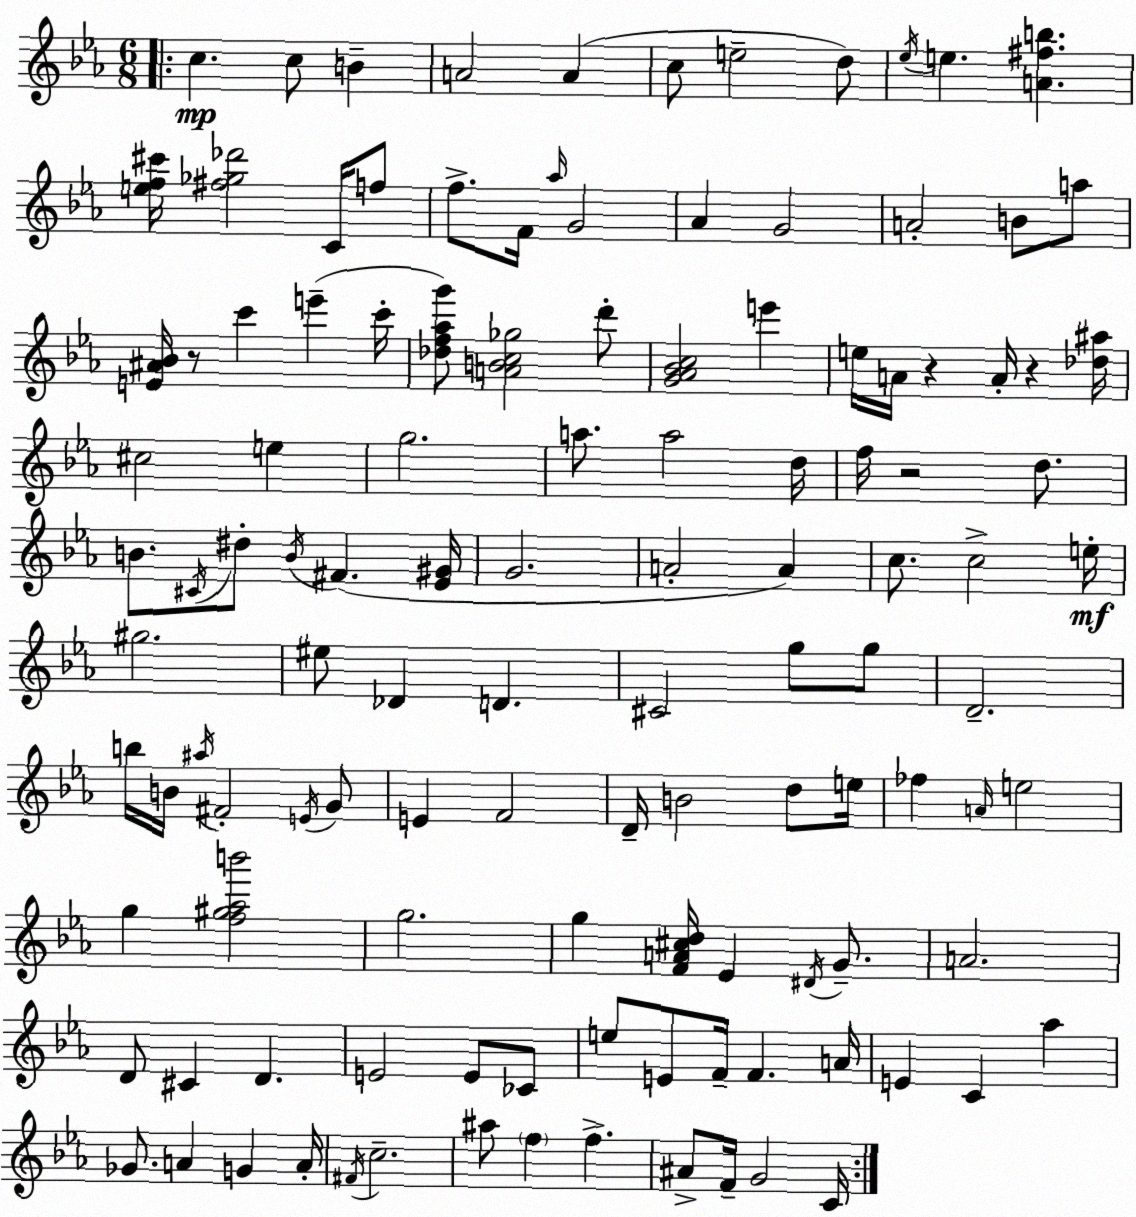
X:1
T:
M:6/8
L:1/8
K:Eb
|: !mp!c3 c !tenuto!=B2 | =A4 (=A2 | c !tenuto!=e4 d) | {/e/2} =e3 [=A^f=b]3 |
[=ef^c']/2 [^f_g_d']4 =C/2 =f | !accent!f3/2 F/2 {a/2} G4 | A2 G4 | .=A4 =B =a |
[=E^AB]/2 z c'2 (!tenuto!=e'2 .c'/2 | [_dfag']) [=A=Bc_g]4 .=d' | [GABc]4 =e'2 | =e/2 =A/2 z2 .=A/2 z2 [_d^a]/2 |
^c4 =e2 | g6 | =a3/2 =a4 d/2 | f/2 z4 d3/2 |
=B3/2 {/^C/2} .^d {/=B/2} (^F3 [E^G]/2 | G6 | .=A4 =A2) | c3/2 !accent!c4 !mf!.=e/2 |
^g6 | ^e _D2 =D3 | ^C4 g g | !tenuto!D6 |
=b/2 =B/2 {/^a/2} .^F4 {/=E/2} G | =E2 F4 | !tenuto!D/2 =B4 d =e/2 | _f2 {=A/2} =e4 |
g2 [f^ga=b']4 | g6 | g2 [F=A^cd]/2 E2 {/^D/2} !tenuto!G3/2 | =A6 |
D ^C2 D3 | =E4 =E _C | =e =E !tenuto!F/2 F3 =A/2 | =E2 C2 a2 |
_G3/2 =A2 =G2 .=A/2 | {/^F/2} !tenuto!c6 | ^a f2 !accent!f3 | !accent!^A !tenuto!F/2 G4 C/2 :|